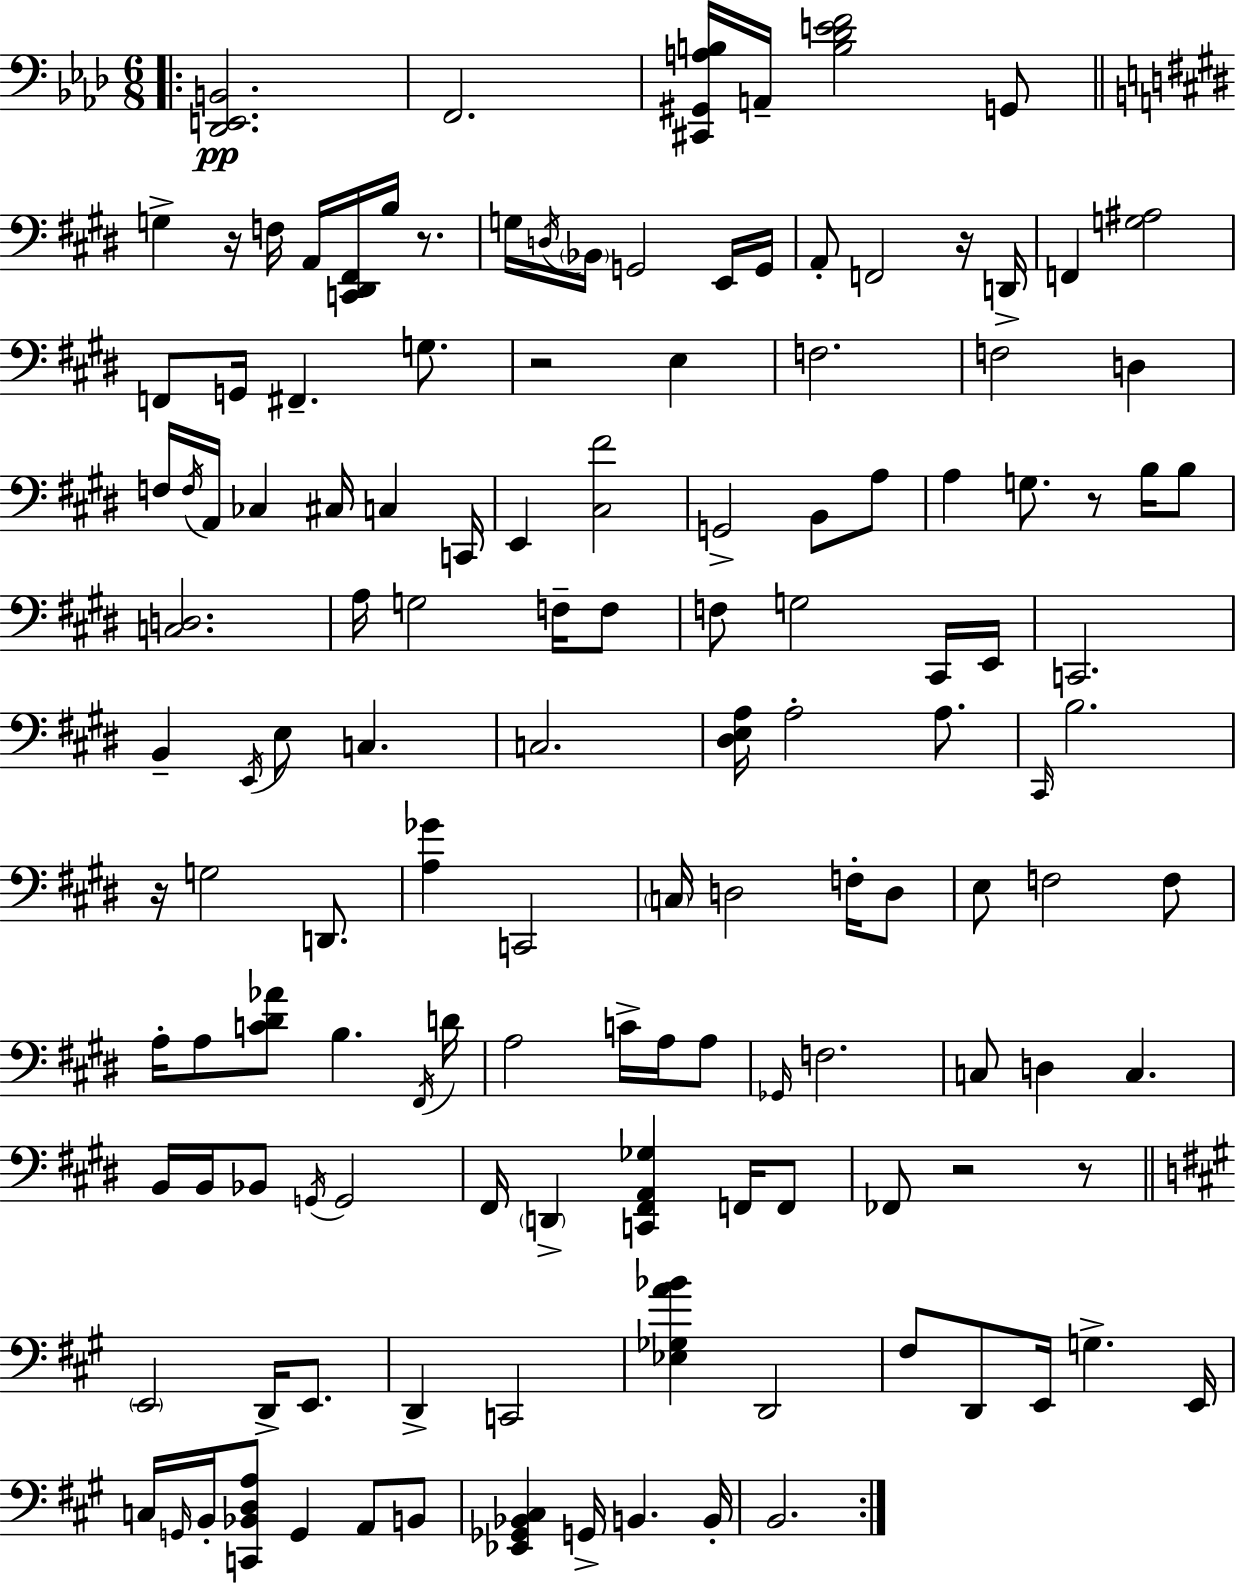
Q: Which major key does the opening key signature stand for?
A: Ab major